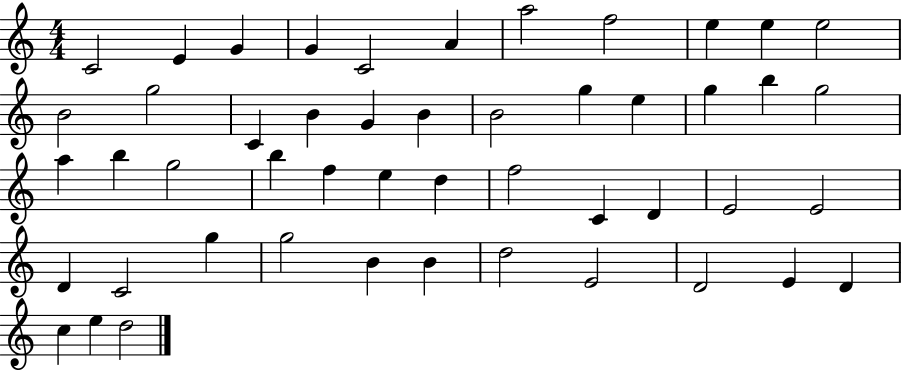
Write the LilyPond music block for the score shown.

{
  \clef treble
  \numericTimeSignature
  \time 4/4
  \key c \major
  c'2 e'4 g'4 | g'4 c'2 a'4 | a''2 f''2 | e''4 e''4 e''2 | \break b'2 g''2 | c'4 b'4 g'4 b'4 | b'2 g''4 e''4 | g''4 b''4 g''2 | \break a''4 b''4 g''2 | b''4 f''4 e''4 d''4 | f''2 c'4 d'4 | e'2 e'2 | \break d'4 c'2 g''4 | g''2 b'4 b'4 | d''2 e'2 | d'2 e'4 d'4 | \break c''4 e''4 d''2 | \bar "|."
}